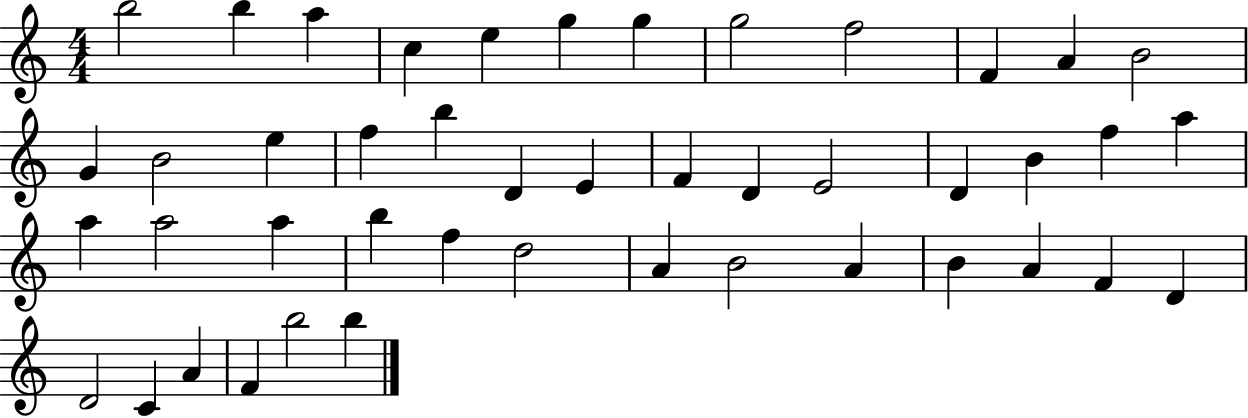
{
  \clef treble
  \numericTimeSignature
  \time 4/4
  \key c \major
  b''2 b''4 a''4 | c''4 e''4 g''4 g''4 | g''2 f''2 | f'4 a'4 b'2 | \break g'4 b'2 e''4 | f''4 b''4 d'4 e'4 | f'4 d'4 e'2 | d'4 b'4 f''4 a''4 | \break a''4 a''2 a''4 | b''4 f''4 d''2 | a'4 b'2 a'4 | b'4 a'4 f'4 d'4 | \break d'2 c'4 a'4 | f'4 b''2 b''4 | \bar "|."
}